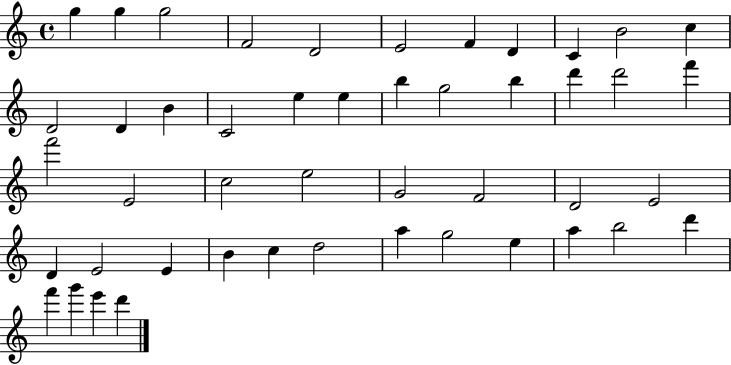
{
  \clef treble
  \time 4/4
  \defaultTimeSignature
  \key c \major
  g''4 g''4 g''2 | f'2 d'2 | e'2 f'4 d'4 | c'4 b'2 c''4 | \break d'2 d'4 b'4 | c'2 e''4 e''4 | b''4 g''2 b''4 | d'''4 d'''2 f'''4 | \break f'''2 e'2 | c''2 e''2 | g'2 f'2 | d'2 e'2 | \break d'4 e'2 e'4 | b'4 c''4 d''2 | a''4 g''2 e''4 | a''4 b''2 d'''4 | \break f'''4 g'''4 e'''4 d'''4 | \bar "|."
}